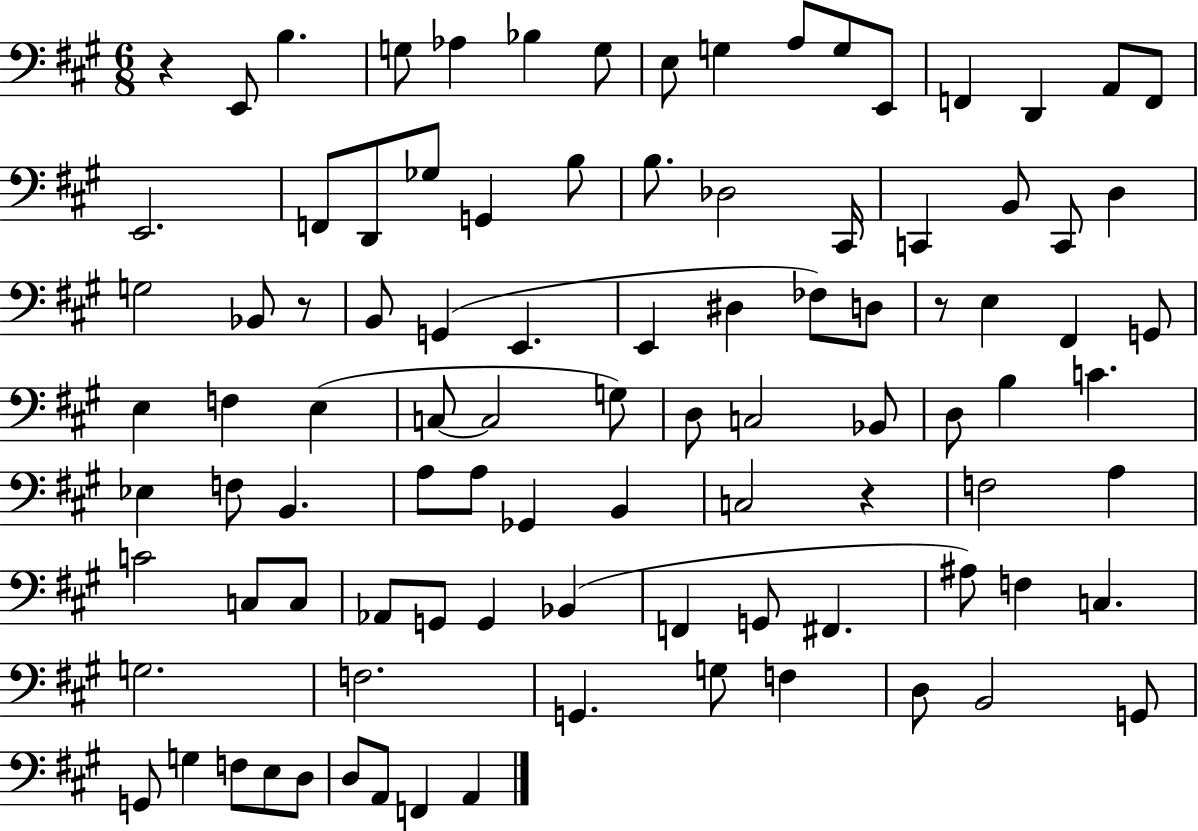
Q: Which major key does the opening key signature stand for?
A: A major